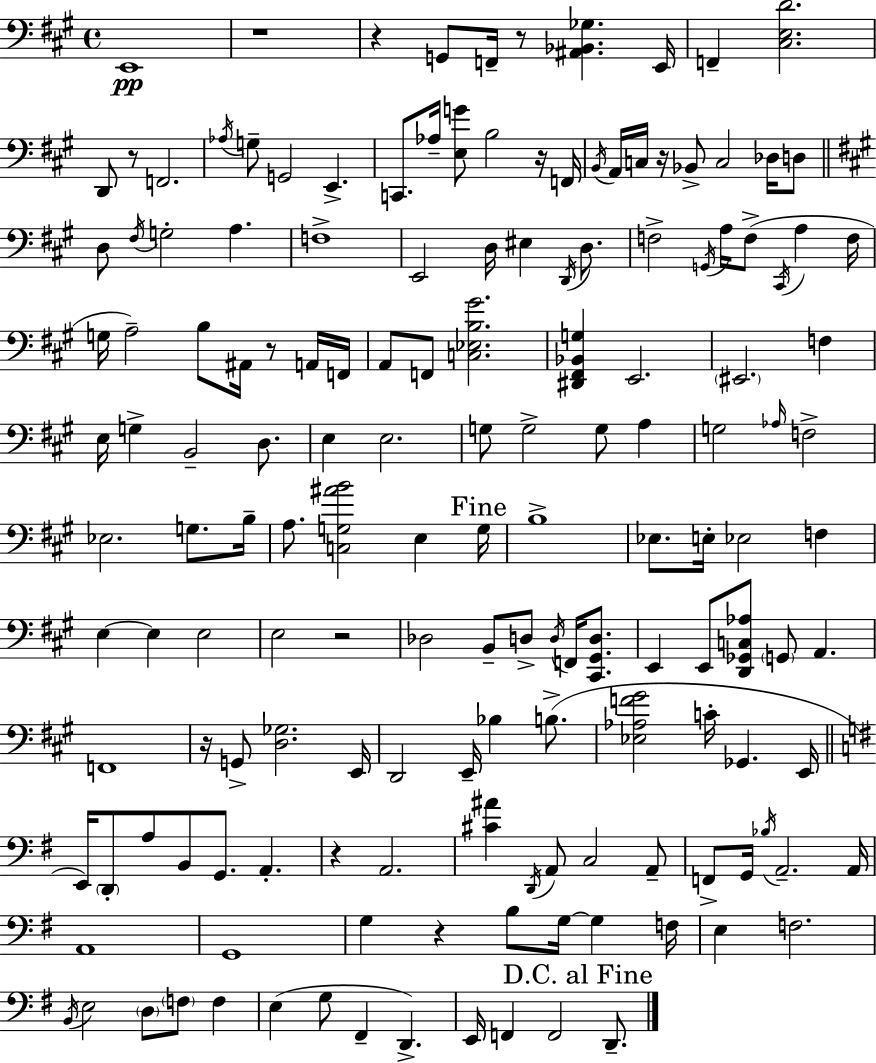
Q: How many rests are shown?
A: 11